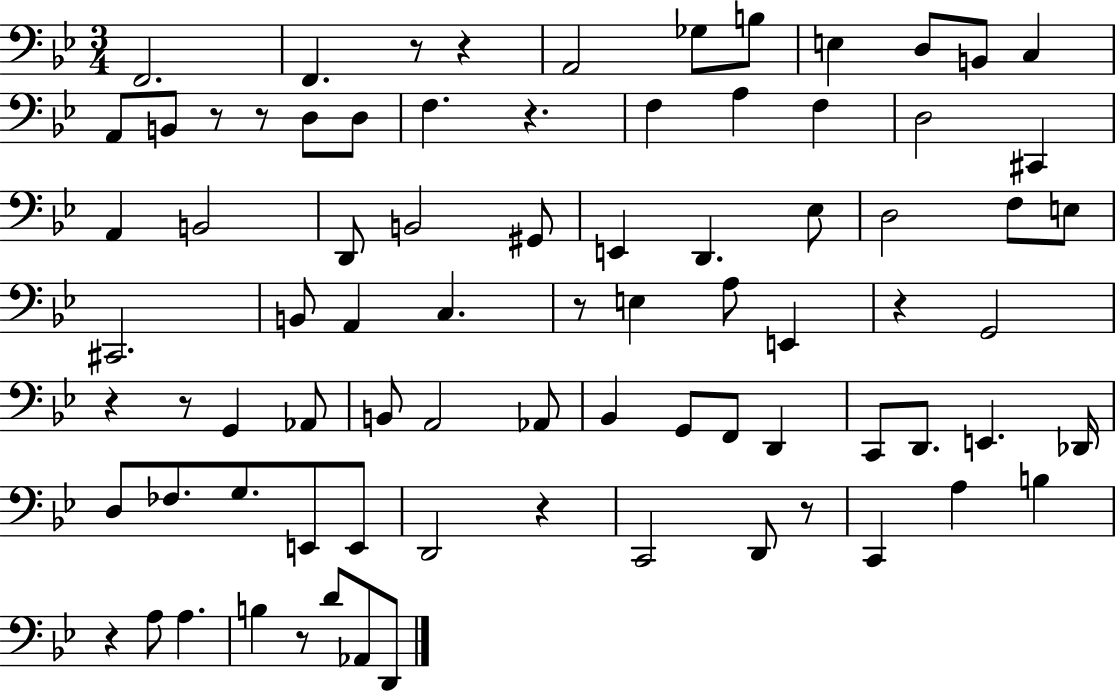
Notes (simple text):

F2/h. F2/q. R/e R/q A2/h Gb3/e B3/e E3/q D3/e B2/e C3/q A2/e B2/e R/e R/e D3/e D3/e F3/q. R/q. F3/q A3/q F3/q D3/h C#2/q A2/q B2/h D2/e B2/h G#2/e E2/q D2/q. Eb3/e D3/h F3/e E3/e C#2/h. B2/e A2/q C3/q. R/e E3/q A3/e E2/q R/q G2/h R/q R/e G2/q Ab2/e B2/e A2/h Ab2/e Bb2/q G2/e F2/e D2/q C2/e D2/e. E2/q. Db2/s D3/e Fb3/e. G3/e. E2/e E2/e D2/h R/q C2/h D2/e R/e C2/q A3/q B3/q R/q A3/e A3/q. B3/q R/e D4/e Ab2/e D2/e